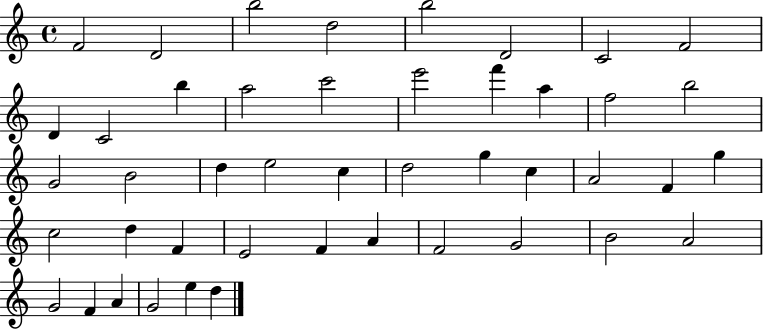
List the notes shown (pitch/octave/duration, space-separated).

F4/h D4/h B5/h D5/h B5/h D4/h C4/h F4/h D4/q C4/h B5/q A5/h C6/h E6/h F6/q A5/q F5/h B5/h G4/h B4/h D5/q E5/h C5/q D5/h G5/q C5/q A4/h F4/q G5/q C5/h D5/q F4/q E4/h F4/q A4/q F4/h G4/h B4/h A4/h G4/h F4/q A4/q G4/h E5/q D5/q